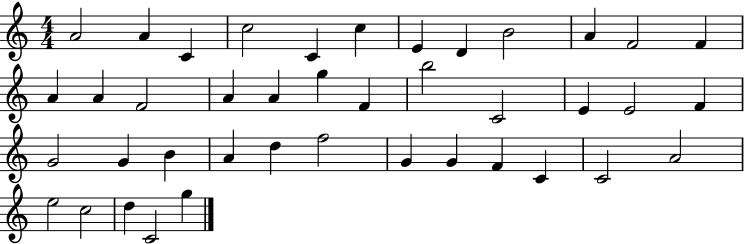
X:1
T:
M:4/4
L:1/8
K:C
A4 A2 C2 | c4 C2 c2 | E2 D2 B4 | A2 F4 F2 |
A2 A2 F4 | A2 A2 g2 F2 | b4 C4 | E2 E4 F2 |
G4 G2 B2 | A2 d2 f4 | G2 G2 F2 C2 | C4 A4 |
e4 c4 | d2 C4 g2 |]